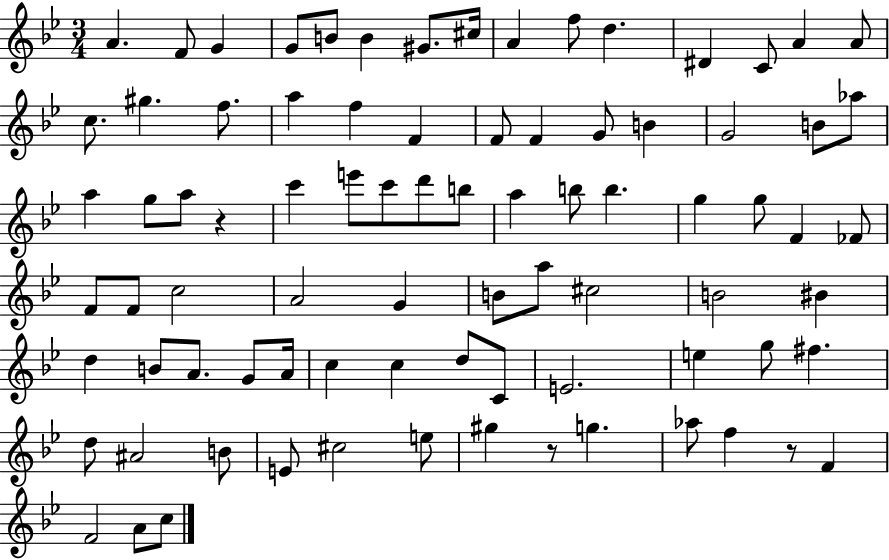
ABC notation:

X:1
T:
M:3/4
L:1/8
K:Bb
A3 F G2 | G =B =B2 ^G3/2 ^c/2 | A2 f d3 | ^D2 C A2 A |
c3/2 ^g3 f3/2 | a2 f2 F2 | F F2 G =B2 | G4 =B _a |
a2 g a z2 | c'2 =e' c' d' =b | a2 =b =b3 | g2 g F2 _F |
F F c4 | A4 G2 | =B a ^c4 | =B4 ^B2 |
d2 =B A3/2 G A/2 | c2 c2 d C | =E6 | =e2 g ^f3 |
d ^A4 =B | =E ^c4 =e | ^g2 z =g3 | _a f2 z F2 |
F4 A c |]